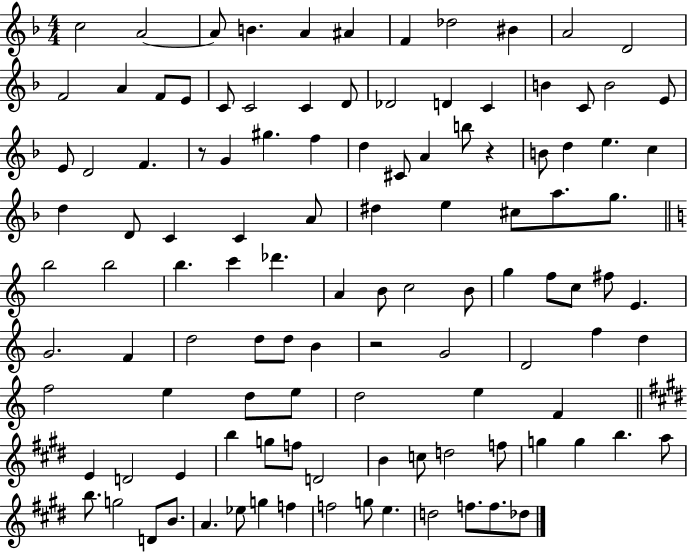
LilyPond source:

{
  \clef treble
  \numericTimeSignature
  \time 4/4
  \key f \major
  c''2 a'2~ | a'8 b'4. a'4 ais'4 | f'4 des''2 bis'4 | a'2 d'2 | \break f'2 a'4 f'8 e'8 | c'8 c'2 c'4 d'8 | des'2 d'4 c'4 | b'4 c'8 b'2 e'8 | \break e'8 d'2 f'4. | r8 g'4 gis''4. f''4 | d''4 cis'8 a'4 b''8 r4 | b'8 d''4 e''4. c''4 | \break d''4 d'8 c'4 c'4 a'8 | dis''4 e''4 cis''8 a''8. g''8. | \bar "||" \break \key c \major b''2 b''2 | b''4. c'''4 des'''4. | a'4 b'8 c''2 b'8 | g''4 f''8 c''8 fis''8 e'4. | \break g'2. f'4 | d''2 d''8 d''8 b'4 | r2 g'2 | d'2 f''4 d''4 | \break f''2 e''4 d''8 e''8 | d''2 e''4 f'4 | \bar "||" \break \key e \major e'4 d'2 e'4 | b''4 g''8 f''8 d'2 | b'4 c''8 d''2 f''8 | g''4 g''4 b''4. a''8 | \break b''8. g''2 d'8 b'8. | a'4. ees''8 g''4 f''4 | f''2 g''8 e''4. | d''2 f''8. f''8. des''8 | \break \bar "|."
}